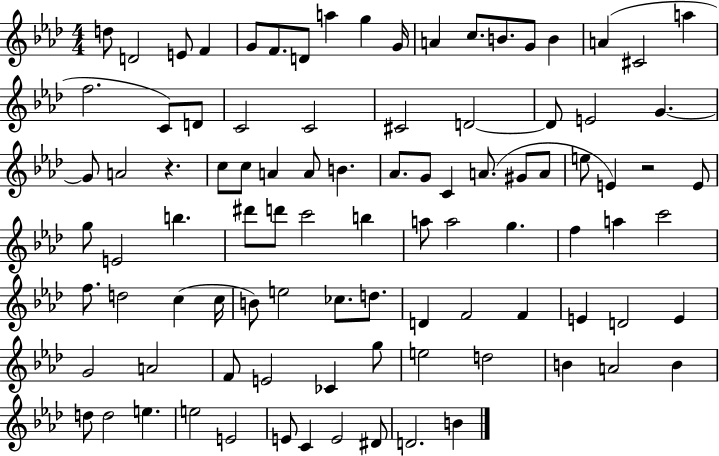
{
  \clef treble
  \numericTimeSignature
  \time 4/4
  \key aes \major
  d''8 d'2 e'8 f'4 | g'8 f'8. d'8 a''4 g''4 g'16 | a'4 c''8. b'8. g'8 b'4 | a'4( cis'2 a''4 | \break f''2. c'8) d'8 | c'2 c'2 | cis'2 d'2~ | d'8 e'2 g'4.~ | \break g'8 a'2 r4. | c''8 c''8 a'4 a'8 b'4. | aes'8. g'8 c'4 a'8.( gis'8 a'8 | e''8 e'4) r2 e'8 | \break g''8 e'2 b''4. | dis'''8 d'''8 c'''2 b''4 | a''8 a''2 g''4. | f''4 a''4 c'''2 | \break f''8. d''2 c''4( c''16 | b'8) e''2 ces''8. d''8. | d'4 f'2 f'4 | e'4 d'2 e'4 | \break g'2 a'2 | f'8 e'2 ces'4 g''8 | e''2 d''2 | b'4 a'2 b'4 | \break d''8 d''2 e''4. | e''2 e'2 | e'8 c'4 e'2 dis'8 | d'2. b'4 | \break \bar "|."
}